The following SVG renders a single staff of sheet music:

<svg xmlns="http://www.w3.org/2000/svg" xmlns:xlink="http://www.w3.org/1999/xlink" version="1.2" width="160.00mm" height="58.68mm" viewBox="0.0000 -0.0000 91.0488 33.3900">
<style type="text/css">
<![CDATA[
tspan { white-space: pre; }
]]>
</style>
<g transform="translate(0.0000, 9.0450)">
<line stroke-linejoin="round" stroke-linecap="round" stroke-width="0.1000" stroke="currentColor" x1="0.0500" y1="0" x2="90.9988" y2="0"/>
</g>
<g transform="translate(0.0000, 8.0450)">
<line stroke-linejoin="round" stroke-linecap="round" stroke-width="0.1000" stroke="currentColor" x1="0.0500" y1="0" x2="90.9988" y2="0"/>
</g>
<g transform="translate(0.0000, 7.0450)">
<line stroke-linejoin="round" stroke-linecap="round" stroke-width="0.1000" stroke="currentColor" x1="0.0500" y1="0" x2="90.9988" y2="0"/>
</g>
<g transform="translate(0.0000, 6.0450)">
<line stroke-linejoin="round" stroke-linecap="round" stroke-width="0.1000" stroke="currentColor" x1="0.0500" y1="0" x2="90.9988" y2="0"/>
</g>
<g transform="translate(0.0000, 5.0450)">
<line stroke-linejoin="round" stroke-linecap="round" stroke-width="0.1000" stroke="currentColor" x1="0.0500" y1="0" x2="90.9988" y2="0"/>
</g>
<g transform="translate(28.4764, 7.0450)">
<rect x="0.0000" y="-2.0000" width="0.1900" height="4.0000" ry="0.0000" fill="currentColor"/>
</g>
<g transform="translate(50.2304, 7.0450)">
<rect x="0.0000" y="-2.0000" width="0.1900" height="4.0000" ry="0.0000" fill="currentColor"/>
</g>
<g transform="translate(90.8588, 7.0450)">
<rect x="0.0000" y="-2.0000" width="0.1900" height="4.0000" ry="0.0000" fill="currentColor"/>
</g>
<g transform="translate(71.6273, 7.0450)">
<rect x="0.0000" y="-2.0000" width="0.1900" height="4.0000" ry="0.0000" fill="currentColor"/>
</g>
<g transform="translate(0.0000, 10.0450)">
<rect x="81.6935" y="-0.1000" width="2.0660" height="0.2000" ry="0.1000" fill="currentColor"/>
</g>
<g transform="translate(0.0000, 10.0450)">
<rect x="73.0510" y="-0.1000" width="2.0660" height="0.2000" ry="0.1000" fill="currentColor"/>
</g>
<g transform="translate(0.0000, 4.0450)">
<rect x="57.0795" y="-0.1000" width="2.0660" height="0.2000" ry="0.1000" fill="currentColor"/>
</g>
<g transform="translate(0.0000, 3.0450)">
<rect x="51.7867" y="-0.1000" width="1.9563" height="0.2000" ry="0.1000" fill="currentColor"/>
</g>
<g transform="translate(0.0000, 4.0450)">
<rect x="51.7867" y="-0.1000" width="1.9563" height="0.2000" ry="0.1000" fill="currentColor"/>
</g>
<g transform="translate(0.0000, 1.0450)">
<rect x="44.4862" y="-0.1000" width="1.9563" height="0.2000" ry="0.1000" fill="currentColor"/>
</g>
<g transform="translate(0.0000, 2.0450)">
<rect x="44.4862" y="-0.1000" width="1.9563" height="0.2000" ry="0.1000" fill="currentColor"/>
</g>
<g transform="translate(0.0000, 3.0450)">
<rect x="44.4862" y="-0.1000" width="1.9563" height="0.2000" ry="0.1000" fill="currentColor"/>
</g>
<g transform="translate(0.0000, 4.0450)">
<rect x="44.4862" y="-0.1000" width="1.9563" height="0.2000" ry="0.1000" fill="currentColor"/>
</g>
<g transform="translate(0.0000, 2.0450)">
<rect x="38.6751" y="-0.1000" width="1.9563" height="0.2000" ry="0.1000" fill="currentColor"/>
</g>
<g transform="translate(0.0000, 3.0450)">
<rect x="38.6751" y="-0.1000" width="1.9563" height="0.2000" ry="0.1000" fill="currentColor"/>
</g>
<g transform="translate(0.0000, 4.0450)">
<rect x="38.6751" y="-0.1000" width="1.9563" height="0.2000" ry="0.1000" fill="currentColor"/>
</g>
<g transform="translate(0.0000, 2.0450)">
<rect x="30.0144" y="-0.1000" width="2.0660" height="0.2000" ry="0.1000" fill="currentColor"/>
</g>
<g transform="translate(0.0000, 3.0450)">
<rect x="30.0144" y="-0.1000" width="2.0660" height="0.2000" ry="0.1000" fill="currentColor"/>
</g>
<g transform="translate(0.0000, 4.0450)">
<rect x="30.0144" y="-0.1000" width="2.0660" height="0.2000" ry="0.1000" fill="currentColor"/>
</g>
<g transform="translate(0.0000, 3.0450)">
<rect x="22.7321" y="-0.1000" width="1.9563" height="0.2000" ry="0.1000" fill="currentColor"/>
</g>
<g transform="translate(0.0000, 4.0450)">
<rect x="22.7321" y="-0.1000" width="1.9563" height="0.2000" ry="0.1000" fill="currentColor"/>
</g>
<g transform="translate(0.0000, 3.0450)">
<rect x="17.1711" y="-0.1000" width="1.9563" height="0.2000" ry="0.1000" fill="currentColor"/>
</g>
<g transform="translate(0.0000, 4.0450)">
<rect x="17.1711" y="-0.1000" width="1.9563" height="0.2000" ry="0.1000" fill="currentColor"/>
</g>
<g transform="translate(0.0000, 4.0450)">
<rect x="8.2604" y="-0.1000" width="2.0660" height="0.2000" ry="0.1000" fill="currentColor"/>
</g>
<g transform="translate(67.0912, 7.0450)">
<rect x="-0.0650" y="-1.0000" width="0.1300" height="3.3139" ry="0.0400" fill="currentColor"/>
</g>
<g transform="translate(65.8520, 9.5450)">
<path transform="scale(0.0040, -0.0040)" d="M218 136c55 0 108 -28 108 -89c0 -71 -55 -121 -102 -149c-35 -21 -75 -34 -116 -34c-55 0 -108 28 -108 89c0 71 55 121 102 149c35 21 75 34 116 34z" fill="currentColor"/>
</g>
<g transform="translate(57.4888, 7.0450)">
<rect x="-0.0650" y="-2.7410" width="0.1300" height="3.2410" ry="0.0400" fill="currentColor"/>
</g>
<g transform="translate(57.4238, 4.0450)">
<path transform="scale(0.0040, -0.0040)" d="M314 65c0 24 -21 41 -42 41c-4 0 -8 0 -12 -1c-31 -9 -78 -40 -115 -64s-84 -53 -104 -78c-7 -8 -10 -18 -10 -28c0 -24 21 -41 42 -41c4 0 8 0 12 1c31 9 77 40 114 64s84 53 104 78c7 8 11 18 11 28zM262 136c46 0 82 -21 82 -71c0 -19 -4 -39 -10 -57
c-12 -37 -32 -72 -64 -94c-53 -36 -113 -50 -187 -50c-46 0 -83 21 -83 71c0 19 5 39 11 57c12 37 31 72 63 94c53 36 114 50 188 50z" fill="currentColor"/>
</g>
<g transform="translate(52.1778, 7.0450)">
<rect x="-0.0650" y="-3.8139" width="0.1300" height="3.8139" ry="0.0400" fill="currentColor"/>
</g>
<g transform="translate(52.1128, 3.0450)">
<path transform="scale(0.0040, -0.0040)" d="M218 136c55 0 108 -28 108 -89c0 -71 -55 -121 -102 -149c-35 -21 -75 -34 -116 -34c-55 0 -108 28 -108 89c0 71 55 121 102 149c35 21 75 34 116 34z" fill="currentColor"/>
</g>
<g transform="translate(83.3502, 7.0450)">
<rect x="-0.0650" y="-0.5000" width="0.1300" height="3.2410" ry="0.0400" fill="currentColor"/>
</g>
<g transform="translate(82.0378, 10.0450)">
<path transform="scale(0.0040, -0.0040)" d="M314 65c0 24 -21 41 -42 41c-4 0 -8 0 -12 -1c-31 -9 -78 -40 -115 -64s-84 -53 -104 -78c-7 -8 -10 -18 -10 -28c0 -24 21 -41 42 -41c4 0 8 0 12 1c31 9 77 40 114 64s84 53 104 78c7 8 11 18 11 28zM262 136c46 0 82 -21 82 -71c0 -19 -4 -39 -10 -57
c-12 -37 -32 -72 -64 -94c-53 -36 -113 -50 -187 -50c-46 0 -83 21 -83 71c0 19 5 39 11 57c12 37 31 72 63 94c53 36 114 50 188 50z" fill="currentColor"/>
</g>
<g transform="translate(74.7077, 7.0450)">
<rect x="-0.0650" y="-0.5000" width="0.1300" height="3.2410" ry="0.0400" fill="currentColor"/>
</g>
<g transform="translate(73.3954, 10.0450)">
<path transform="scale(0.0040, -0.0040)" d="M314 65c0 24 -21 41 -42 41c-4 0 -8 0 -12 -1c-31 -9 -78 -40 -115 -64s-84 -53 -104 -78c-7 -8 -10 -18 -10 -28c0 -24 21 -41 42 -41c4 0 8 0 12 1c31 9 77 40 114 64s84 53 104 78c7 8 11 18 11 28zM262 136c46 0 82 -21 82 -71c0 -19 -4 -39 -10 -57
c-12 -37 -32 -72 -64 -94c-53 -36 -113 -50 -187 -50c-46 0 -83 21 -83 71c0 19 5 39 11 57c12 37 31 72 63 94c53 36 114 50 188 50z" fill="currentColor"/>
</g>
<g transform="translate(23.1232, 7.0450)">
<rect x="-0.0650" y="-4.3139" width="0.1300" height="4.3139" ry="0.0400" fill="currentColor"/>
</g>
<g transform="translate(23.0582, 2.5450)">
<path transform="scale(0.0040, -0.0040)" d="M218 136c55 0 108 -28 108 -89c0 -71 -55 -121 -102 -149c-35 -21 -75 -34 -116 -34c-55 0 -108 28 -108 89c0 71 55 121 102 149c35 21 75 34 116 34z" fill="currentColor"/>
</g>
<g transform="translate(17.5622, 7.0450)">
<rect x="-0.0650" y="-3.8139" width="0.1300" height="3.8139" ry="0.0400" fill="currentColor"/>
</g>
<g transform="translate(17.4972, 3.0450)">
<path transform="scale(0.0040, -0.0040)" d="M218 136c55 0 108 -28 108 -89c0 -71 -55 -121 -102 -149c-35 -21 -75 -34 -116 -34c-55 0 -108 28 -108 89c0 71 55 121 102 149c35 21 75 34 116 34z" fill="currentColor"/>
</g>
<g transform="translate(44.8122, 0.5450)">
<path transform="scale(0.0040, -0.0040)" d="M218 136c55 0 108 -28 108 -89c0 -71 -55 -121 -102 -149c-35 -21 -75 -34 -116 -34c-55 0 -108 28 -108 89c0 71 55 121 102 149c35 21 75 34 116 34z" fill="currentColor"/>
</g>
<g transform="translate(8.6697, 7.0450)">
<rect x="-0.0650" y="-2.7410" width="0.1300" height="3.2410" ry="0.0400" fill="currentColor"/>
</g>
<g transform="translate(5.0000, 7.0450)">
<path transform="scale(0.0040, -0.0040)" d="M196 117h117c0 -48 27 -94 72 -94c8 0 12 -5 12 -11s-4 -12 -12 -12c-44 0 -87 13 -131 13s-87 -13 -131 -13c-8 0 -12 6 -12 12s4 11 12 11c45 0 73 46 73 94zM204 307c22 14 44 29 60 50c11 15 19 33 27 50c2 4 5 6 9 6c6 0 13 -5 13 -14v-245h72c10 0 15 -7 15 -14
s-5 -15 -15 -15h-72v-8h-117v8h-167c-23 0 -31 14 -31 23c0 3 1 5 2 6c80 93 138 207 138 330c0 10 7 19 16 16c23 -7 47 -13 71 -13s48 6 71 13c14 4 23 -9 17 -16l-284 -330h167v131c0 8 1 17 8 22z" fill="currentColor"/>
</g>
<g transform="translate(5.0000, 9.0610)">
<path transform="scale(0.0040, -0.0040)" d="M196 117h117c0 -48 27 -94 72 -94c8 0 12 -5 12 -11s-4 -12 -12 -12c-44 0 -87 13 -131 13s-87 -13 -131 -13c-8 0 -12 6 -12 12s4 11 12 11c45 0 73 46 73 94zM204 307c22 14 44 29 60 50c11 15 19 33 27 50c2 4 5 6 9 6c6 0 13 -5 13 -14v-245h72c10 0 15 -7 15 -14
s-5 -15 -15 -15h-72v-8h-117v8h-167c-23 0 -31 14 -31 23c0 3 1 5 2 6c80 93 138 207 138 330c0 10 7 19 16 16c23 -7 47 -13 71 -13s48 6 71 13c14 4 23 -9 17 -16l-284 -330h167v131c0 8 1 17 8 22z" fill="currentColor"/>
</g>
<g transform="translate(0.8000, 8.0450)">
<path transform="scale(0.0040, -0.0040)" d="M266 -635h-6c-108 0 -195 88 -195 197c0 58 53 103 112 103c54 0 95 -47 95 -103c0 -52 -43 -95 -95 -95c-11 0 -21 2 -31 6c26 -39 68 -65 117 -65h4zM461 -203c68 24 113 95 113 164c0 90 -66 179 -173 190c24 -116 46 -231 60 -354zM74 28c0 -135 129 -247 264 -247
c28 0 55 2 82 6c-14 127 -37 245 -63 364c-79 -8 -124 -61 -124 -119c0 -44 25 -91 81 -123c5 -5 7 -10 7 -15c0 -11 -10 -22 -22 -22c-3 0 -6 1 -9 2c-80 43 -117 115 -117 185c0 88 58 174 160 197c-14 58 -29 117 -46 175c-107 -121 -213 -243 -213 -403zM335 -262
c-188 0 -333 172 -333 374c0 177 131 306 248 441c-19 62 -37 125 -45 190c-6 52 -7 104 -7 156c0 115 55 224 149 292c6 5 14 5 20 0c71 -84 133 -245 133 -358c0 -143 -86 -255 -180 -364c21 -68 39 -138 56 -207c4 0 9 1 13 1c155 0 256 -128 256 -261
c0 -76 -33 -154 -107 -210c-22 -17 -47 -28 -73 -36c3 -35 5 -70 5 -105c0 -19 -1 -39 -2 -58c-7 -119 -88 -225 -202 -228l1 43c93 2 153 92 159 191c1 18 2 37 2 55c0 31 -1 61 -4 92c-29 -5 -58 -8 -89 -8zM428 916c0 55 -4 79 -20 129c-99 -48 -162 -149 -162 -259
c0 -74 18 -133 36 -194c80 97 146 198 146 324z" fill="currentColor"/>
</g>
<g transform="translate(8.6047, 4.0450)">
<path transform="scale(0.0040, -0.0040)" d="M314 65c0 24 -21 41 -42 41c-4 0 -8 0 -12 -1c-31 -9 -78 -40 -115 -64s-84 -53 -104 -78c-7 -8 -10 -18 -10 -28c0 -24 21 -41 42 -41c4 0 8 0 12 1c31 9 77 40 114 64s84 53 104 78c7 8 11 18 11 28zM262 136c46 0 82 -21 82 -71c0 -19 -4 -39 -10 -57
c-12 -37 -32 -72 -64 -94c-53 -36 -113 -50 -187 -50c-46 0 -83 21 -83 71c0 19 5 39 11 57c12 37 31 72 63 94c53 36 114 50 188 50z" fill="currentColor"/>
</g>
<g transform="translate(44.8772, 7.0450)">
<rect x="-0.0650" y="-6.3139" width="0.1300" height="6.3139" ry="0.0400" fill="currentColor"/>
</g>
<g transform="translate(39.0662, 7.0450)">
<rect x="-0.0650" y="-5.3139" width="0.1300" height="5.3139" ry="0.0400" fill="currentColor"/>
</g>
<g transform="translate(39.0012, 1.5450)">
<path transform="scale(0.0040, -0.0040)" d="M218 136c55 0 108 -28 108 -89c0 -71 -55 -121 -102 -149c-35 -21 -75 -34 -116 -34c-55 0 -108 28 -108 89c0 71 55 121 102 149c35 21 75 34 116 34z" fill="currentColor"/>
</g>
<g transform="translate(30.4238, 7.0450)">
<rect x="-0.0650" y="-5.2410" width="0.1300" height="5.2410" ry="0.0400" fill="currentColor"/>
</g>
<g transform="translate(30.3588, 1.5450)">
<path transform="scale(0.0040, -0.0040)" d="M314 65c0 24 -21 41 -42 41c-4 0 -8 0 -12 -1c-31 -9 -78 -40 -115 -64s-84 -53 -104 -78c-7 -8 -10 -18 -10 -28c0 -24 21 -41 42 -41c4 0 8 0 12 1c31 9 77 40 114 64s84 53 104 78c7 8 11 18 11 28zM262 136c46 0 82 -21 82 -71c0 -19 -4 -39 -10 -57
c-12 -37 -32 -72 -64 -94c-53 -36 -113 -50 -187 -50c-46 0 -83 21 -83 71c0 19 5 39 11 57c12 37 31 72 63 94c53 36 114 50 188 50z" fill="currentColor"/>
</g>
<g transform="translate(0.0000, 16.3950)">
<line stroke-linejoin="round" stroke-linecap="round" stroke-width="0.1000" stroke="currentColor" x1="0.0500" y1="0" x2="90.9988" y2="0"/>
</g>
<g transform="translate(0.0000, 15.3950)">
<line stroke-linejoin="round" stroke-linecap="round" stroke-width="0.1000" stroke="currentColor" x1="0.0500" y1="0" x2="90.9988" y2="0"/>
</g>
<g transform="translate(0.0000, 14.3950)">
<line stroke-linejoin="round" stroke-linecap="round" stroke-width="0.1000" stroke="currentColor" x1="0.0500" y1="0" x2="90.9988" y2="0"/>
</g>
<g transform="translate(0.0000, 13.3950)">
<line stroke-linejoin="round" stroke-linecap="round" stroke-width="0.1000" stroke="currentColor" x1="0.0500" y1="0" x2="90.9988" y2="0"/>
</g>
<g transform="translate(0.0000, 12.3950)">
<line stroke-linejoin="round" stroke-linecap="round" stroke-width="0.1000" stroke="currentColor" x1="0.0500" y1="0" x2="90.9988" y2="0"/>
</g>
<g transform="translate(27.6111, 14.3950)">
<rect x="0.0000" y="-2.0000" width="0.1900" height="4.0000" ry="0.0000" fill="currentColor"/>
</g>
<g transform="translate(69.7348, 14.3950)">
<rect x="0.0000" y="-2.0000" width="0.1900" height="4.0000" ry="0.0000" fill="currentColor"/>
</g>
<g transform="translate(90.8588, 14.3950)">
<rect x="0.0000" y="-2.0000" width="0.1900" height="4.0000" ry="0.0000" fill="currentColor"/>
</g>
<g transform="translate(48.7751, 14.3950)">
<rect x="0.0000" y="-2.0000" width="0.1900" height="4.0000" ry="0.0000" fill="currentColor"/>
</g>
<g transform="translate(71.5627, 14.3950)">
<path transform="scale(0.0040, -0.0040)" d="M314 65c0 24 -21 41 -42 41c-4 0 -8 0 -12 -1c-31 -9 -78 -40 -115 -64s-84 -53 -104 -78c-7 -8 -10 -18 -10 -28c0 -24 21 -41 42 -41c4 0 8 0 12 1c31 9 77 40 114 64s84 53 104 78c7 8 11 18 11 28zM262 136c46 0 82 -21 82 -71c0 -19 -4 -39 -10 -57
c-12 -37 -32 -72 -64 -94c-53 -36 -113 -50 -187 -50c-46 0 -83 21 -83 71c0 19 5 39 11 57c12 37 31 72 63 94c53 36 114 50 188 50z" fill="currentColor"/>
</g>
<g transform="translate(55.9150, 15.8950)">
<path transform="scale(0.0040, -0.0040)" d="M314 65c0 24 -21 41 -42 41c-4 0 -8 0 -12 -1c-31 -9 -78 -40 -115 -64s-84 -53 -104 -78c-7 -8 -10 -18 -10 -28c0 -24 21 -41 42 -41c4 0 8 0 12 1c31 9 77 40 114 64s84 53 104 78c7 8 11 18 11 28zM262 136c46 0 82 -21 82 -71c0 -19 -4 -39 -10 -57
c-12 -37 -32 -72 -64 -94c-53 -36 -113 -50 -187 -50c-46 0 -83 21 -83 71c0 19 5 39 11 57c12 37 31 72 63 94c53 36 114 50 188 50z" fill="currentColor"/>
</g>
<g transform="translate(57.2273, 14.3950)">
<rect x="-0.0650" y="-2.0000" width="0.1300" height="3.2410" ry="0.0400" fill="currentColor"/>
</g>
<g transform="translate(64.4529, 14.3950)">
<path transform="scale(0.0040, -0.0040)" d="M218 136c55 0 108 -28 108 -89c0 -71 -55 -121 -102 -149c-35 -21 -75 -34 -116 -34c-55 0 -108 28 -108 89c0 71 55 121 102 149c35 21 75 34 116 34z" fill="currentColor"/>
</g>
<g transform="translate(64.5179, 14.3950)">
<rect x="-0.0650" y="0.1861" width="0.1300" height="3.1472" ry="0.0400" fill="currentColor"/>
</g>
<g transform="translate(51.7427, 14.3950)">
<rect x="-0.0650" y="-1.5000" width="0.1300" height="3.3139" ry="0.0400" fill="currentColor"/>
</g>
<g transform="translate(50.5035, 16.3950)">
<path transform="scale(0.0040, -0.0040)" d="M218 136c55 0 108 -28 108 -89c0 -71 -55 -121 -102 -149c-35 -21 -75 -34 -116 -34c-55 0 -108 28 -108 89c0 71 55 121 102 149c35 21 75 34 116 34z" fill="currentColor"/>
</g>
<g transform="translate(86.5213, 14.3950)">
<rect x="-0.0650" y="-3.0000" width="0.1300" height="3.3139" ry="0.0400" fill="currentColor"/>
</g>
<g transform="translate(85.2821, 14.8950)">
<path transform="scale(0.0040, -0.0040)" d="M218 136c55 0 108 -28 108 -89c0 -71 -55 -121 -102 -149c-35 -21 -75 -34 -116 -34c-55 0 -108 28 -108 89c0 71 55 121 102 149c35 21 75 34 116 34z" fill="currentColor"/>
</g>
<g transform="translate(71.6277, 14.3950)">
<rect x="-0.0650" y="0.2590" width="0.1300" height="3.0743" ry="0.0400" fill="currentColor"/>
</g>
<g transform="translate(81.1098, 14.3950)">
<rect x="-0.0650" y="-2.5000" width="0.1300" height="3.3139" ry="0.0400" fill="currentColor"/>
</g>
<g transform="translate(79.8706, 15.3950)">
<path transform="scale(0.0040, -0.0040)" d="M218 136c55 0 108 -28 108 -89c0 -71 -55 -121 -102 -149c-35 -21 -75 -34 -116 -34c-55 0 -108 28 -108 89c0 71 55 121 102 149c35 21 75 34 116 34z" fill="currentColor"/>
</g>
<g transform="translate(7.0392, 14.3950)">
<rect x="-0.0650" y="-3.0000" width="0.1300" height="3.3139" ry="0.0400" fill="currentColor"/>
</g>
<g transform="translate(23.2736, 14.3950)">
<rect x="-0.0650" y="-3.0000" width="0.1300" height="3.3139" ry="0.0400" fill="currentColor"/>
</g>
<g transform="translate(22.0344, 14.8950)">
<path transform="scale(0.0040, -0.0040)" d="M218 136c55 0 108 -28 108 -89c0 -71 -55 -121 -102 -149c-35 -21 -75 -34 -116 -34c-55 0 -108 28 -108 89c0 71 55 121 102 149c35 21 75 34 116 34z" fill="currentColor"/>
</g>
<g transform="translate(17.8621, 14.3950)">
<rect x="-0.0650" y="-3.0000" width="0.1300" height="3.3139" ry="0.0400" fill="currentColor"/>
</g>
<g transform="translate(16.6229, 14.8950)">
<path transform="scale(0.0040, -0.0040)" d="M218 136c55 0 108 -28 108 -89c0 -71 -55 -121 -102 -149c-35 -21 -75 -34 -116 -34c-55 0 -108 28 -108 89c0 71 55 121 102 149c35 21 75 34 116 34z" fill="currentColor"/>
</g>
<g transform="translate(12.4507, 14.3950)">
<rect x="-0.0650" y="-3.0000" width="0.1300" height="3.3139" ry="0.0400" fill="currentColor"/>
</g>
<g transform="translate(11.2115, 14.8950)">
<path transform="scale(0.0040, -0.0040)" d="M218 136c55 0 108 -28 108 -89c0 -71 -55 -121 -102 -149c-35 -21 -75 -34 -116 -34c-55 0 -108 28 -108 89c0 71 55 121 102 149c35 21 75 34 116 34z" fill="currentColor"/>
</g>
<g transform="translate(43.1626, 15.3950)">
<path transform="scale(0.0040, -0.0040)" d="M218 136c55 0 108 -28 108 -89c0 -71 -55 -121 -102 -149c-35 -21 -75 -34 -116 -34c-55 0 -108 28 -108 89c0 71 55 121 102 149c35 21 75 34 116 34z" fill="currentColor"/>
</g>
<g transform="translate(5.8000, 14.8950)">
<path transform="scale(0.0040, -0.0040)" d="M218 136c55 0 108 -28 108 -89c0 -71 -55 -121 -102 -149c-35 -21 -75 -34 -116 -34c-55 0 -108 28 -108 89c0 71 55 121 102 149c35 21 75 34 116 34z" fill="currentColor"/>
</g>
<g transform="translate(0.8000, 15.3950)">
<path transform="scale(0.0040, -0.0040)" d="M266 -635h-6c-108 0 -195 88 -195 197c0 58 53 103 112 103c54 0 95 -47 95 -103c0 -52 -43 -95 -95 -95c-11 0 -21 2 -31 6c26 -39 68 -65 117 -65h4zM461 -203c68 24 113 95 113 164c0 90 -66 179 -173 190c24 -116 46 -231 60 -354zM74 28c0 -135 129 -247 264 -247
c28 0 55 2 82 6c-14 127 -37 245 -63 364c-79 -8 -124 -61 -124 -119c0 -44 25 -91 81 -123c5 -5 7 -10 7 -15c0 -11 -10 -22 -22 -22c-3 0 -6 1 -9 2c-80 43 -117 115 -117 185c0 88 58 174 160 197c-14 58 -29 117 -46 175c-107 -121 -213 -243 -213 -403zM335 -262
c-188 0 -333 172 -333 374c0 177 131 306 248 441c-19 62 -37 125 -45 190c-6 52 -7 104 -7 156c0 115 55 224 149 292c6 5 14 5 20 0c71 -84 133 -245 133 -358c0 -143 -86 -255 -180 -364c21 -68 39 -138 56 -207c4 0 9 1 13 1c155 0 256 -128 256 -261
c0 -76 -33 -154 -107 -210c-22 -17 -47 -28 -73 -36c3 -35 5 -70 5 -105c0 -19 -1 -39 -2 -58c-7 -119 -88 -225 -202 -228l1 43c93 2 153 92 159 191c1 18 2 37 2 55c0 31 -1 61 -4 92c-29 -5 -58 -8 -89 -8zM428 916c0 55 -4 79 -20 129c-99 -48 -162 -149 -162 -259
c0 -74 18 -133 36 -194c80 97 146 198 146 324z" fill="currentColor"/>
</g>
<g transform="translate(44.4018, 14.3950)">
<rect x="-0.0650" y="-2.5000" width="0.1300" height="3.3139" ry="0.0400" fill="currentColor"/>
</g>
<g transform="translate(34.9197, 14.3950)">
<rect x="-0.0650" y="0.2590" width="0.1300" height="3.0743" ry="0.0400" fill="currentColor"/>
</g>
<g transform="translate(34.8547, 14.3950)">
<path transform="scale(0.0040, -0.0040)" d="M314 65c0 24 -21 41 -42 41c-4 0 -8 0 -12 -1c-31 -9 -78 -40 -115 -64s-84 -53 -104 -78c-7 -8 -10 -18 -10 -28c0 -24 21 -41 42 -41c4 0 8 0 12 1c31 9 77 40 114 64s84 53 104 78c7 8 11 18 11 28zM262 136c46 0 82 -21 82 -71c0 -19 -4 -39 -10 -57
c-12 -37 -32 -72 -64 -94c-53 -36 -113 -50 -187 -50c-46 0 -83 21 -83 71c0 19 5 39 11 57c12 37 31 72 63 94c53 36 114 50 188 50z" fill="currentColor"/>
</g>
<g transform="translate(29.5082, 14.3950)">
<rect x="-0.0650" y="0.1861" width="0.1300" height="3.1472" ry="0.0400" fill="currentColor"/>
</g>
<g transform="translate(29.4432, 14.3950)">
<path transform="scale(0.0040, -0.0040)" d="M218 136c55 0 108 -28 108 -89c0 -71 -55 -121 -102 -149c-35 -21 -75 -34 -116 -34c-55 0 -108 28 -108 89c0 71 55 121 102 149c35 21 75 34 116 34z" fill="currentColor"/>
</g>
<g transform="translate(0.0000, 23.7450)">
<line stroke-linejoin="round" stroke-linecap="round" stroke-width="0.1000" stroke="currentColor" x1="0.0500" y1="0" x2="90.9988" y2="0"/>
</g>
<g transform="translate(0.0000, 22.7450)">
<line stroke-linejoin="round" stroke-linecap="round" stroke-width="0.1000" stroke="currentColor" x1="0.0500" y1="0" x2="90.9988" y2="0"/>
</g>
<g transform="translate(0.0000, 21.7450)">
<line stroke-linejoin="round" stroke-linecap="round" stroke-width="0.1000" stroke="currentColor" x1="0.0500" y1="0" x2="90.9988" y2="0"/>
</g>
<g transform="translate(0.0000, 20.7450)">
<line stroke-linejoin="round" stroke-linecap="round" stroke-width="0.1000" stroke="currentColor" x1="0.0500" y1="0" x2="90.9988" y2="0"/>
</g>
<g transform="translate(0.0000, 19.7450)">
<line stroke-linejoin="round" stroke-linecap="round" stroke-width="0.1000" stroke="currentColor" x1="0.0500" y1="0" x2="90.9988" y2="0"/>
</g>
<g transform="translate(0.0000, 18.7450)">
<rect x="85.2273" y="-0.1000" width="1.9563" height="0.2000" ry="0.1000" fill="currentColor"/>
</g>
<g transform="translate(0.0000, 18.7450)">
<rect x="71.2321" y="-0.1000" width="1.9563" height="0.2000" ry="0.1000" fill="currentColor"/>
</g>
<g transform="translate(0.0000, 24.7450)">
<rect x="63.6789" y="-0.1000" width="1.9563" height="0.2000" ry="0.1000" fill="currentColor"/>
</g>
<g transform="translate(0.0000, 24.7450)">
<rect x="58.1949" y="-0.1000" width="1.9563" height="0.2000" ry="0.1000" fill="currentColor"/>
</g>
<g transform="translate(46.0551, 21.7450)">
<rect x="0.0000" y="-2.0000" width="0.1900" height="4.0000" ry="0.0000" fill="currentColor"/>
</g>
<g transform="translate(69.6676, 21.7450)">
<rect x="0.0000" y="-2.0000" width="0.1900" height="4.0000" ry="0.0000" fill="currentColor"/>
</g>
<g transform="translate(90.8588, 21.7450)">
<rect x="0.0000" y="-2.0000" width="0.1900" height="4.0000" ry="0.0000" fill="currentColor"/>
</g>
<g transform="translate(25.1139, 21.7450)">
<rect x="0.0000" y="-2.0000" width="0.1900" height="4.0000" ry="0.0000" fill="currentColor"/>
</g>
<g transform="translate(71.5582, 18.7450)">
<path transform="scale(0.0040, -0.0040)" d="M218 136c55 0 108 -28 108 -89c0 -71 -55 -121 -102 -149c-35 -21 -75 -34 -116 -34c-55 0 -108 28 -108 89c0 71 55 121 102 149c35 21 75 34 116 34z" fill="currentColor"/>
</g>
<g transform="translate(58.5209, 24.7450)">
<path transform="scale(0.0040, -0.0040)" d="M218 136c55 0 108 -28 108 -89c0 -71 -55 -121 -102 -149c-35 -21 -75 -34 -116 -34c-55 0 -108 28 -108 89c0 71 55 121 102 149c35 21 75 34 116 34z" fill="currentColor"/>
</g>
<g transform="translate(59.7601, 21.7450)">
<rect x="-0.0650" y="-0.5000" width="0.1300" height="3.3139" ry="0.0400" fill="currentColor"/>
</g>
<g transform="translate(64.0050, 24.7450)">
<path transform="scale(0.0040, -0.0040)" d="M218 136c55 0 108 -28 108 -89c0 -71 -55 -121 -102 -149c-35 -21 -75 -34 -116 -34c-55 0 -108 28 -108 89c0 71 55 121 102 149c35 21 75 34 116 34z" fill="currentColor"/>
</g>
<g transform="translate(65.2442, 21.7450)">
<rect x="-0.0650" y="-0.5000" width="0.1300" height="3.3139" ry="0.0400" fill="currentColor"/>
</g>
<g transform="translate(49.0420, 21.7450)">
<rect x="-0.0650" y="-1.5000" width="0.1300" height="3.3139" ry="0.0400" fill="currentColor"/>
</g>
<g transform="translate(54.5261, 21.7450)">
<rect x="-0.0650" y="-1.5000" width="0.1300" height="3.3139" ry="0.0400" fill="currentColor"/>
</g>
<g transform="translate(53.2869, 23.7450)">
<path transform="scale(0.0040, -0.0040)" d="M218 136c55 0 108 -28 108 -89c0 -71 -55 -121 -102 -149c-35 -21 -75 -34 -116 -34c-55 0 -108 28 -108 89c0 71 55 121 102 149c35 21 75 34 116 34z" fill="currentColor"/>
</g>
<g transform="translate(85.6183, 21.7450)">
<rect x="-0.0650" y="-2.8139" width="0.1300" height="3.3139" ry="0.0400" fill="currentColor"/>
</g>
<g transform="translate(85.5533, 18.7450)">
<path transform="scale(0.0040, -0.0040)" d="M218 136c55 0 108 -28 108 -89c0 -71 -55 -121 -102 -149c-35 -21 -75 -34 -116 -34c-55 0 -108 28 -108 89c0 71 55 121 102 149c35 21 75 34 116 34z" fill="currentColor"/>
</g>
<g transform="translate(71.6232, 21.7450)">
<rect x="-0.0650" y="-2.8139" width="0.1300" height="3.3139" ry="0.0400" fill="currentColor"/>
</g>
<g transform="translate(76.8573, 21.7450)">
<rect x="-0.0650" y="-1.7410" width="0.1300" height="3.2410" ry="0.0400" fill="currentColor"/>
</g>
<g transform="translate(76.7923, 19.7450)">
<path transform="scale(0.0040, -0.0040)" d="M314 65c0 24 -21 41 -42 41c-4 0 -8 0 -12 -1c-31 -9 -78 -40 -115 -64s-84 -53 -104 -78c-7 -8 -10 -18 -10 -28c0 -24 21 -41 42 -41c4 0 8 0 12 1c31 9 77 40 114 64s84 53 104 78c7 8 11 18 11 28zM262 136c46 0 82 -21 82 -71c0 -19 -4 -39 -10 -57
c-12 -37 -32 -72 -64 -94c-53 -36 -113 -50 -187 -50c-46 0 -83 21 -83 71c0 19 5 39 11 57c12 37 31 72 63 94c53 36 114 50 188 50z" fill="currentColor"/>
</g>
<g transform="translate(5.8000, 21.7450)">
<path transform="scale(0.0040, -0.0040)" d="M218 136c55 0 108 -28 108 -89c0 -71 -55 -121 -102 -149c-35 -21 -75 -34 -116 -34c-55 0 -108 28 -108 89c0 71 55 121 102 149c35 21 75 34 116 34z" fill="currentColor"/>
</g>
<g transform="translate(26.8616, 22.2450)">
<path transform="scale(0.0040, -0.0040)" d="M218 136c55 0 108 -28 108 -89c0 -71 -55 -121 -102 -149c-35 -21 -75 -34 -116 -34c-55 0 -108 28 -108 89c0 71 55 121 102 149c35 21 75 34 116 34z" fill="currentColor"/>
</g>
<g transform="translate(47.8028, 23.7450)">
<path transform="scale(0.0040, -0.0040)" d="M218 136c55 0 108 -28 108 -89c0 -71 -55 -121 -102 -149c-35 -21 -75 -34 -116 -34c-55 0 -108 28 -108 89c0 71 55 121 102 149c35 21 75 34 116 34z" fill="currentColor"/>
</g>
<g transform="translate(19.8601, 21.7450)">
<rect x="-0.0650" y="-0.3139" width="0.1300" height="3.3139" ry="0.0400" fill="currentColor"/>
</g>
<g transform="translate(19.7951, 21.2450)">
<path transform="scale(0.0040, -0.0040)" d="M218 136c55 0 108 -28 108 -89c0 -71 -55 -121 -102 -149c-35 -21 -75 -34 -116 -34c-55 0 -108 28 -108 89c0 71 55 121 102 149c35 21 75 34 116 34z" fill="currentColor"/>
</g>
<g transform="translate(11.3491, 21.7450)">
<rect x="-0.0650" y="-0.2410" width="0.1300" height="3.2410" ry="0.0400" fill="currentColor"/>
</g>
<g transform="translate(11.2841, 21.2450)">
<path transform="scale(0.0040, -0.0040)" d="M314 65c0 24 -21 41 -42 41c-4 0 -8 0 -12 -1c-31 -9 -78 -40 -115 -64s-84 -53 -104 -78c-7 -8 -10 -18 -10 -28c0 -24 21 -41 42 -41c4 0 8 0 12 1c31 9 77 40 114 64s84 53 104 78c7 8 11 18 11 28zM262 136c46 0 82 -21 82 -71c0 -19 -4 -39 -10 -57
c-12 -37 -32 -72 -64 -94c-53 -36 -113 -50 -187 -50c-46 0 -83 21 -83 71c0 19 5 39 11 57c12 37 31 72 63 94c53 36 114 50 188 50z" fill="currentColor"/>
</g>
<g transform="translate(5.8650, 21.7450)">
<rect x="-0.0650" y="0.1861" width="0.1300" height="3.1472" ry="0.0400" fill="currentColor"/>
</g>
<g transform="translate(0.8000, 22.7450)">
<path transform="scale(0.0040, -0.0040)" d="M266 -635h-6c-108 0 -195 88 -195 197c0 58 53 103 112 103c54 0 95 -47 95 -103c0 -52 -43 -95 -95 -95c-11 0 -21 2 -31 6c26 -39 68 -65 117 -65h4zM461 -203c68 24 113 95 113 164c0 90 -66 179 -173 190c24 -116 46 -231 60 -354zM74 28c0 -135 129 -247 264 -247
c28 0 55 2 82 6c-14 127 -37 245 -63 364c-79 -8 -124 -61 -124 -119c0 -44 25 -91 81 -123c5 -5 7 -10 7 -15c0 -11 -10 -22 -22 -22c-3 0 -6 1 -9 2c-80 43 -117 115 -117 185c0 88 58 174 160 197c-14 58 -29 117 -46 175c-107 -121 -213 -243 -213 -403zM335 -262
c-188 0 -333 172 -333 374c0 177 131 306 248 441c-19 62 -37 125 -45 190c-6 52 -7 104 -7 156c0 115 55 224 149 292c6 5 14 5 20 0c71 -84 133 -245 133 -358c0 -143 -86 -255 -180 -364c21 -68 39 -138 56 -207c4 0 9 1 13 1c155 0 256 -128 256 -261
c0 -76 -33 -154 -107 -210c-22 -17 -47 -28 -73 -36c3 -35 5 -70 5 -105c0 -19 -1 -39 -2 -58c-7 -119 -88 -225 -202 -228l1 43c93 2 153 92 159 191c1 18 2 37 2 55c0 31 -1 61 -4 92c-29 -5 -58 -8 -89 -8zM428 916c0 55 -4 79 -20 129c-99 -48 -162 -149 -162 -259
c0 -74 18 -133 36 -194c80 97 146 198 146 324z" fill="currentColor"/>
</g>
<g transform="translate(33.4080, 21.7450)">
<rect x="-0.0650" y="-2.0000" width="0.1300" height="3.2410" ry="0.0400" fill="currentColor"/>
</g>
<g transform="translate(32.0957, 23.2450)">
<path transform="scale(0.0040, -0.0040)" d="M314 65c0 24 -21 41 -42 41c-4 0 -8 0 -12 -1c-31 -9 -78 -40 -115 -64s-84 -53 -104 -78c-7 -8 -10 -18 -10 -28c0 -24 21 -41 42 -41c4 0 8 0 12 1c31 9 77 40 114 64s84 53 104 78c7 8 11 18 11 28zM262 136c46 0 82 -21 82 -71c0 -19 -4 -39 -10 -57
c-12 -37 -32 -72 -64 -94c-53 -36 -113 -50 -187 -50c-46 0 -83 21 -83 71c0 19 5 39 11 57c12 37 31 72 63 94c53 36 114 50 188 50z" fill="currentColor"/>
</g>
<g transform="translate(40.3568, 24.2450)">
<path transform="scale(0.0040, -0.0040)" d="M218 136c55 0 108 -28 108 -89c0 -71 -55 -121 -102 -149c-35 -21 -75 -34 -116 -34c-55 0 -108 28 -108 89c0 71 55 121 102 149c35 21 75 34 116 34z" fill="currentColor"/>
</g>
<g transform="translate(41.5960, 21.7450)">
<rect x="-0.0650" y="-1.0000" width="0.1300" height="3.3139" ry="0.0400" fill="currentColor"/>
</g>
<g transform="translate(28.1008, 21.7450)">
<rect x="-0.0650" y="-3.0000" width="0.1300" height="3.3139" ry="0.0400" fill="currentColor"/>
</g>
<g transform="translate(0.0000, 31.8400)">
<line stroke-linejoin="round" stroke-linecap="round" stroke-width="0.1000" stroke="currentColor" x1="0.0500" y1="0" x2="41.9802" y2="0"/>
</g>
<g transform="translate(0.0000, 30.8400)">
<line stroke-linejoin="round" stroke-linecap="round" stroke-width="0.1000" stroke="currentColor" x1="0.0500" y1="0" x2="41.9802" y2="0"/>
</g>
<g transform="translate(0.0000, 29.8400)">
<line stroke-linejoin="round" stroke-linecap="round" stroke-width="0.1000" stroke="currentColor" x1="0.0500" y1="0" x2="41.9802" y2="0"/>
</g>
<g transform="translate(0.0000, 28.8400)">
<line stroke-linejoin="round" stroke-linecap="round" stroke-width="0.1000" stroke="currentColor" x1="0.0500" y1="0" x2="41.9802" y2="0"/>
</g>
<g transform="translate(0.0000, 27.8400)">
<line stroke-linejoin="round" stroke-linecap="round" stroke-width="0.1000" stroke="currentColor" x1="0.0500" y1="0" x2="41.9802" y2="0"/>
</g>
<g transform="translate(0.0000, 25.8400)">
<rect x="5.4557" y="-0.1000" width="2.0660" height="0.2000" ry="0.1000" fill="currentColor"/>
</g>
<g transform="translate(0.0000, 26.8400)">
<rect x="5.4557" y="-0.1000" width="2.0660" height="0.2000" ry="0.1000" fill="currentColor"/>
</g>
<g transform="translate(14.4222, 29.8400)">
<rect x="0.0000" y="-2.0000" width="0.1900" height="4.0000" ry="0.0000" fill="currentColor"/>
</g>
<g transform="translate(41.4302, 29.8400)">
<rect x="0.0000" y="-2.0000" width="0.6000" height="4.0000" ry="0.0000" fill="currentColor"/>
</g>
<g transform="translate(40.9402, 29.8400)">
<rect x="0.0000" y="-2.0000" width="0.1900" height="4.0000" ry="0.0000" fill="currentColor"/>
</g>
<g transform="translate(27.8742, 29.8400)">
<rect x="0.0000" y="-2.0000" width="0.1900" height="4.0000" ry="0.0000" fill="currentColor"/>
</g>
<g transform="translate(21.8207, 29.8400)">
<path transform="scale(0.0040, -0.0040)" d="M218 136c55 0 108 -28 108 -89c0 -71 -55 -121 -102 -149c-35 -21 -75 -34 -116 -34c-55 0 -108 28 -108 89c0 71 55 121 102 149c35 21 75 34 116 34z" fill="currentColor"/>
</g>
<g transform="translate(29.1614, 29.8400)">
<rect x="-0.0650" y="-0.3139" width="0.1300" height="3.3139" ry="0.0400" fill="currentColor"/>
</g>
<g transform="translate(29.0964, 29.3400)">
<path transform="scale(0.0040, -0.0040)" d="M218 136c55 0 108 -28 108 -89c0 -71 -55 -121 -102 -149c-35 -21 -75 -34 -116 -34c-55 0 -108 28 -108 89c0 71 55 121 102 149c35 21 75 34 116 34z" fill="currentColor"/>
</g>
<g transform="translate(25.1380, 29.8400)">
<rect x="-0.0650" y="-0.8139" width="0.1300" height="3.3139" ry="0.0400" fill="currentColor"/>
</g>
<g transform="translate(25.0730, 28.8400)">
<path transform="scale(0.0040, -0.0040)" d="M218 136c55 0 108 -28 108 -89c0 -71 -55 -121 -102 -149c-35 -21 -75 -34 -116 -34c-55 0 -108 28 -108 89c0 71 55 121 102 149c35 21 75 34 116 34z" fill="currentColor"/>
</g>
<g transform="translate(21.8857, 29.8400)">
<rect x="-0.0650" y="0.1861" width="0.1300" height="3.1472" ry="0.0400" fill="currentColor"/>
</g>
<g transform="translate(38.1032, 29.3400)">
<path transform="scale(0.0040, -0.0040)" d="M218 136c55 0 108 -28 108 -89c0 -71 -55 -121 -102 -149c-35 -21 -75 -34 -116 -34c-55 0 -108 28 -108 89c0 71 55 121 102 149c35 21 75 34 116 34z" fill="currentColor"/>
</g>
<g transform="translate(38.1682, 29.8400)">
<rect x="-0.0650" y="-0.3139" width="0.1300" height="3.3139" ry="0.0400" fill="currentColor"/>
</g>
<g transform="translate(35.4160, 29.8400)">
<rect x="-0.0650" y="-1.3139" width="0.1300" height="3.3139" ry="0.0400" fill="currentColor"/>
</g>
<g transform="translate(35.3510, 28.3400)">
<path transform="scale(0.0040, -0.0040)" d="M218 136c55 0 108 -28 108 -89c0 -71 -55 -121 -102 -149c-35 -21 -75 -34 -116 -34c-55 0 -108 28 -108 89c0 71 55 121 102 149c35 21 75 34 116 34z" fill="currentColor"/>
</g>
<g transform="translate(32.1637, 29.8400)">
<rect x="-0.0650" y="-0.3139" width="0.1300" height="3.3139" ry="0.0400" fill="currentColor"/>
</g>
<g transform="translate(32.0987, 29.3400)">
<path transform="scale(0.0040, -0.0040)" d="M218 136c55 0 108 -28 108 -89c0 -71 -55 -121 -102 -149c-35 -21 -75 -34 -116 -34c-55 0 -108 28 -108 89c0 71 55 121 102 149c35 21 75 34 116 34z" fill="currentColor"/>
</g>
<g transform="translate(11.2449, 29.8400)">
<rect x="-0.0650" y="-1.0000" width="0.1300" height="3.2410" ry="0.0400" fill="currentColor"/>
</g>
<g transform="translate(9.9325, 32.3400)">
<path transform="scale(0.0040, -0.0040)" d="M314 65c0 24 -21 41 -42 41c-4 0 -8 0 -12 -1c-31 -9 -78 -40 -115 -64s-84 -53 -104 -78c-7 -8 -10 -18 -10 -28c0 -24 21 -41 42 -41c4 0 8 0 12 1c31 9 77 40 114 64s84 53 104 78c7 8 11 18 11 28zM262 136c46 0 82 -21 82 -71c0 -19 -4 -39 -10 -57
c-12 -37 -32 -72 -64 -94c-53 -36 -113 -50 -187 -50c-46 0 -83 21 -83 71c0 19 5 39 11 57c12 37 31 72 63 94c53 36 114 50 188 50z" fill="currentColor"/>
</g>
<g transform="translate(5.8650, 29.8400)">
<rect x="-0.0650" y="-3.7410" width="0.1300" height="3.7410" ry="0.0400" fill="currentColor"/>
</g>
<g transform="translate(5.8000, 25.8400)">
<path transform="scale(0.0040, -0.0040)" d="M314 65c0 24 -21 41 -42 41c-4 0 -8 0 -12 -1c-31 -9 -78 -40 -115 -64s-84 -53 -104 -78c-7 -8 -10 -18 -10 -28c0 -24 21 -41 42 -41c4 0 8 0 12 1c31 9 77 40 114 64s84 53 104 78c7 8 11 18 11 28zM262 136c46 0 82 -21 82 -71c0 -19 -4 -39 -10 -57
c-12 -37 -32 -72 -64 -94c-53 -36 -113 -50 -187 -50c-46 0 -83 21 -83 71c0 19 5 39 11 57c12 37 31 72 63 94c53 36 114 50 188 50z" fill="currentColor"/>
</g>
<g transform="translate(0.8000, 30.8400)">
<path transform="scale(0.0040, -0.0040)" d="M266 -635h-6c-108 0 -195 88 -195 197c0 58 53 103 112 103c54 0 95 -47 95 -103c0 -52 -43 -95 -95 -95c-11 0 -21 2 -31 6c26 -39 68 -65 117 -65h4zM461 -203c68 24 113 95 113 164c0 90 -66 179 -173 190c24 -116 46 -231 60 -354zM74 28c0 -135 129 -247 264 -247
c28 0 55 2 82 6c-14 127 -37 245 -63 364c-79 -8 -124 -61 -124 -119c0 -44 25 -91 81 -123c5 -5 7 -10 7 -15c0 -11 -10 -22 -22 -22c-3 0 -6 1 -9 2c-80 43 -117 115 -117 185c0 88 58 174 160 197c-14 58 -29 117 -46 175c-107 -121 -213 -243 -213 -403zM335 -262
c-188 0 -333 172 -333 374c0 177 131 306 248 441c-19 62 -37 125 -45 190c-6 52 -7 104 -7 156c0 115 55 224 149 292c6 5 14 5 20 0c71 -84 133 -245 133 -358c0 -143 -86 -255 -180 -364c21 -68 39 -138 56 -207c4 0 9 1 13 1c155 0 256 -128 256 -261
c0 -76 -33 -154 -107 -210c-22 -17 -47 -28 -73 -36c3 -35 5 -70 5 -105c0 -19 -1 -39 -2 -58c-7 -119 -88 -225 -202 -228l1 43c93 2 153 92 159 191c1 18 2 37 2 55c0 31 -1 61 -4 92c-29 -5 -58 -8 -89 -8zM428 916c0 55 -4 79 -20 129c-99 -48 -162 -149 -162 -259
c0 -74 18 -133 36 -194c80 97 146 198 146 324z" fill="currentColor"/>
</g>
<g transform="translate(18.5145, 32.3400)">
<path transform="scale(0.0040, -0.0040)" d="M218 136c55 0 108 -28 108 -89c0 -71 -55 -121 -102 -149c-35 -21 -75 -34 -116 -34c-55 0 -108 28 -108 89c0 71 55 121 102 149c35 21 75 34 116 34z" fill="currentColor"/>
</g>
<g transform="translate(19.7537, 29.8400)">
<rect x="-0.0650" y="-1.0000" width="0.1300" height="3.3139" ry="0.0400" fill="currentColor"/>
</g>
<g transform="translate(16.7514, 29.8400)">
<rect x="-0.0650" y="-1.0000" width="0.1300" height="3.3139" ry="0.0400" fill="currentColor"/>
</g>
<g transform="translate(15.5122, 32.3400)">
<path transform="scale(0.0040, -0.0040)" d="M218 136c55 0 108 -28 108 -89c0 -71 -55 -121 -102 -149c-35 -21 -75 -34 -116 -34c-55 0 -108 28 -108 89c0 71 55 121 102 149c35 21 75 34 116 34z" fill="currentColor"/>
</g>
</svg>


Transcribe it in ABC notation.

X:1
T:
M:4/4
L:1/8
K:C
a4 c'2 d'2 | f'4 f'2 a'2 | c'2 a4 D2 | C4 C4 |
A2 A2 A2 A2 | B2 B4 G2 | E2 F4 B2 | B4 G2 A2 |
B2 c4 c2 | A2 F4 D2 | E2 E2 C2 C2 | a2 f4 a2 |
c'4 D4 | D2 D2 B2 d2 | c2 c2 e2 c2 |]